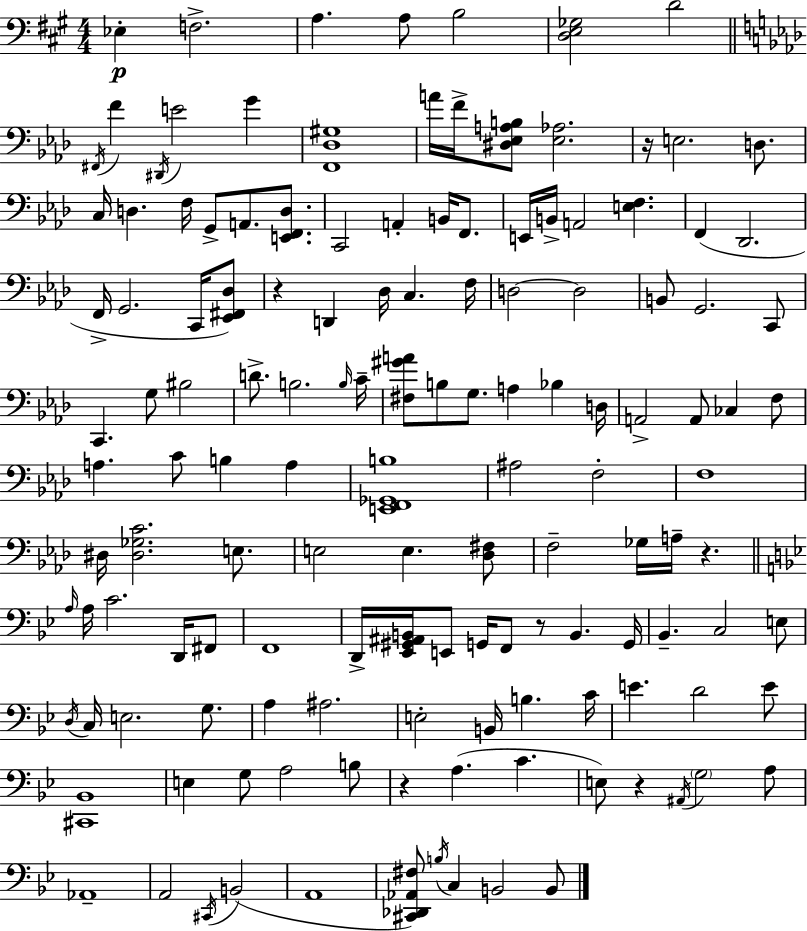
X:1
T:
M:4/4
L:1/8
K:A clef=bass
!p!._E,2 !accent!=F,6 | A,3 A, B,4 | [D,E,_G,]4 D4 ||
K:Ab clef=bass
{/^F,,/2} =F2 {/^D,,/2} =E4 G2 | [F,,D,^G,]8 | =A/2 !accent!F/2 [^D,E,=A,=B,] [E,_A,]6 | z/2 =E,6 =D,3/2 |
C,/2 =D,3 F,/2 !accent!G,, =A,,3/2 [=E,,F,,=D,]3/2 | C,,4 .=A,,2 =B,,/2 F,,3/2 | =E,,/2 !accent!=B,,/2 =A,,4 [=E,F,]3 | (F,,2 D,,6 |
!accent!F,,/2 G,,6 C,,/2 [E,,^F,,D,]) | z2 =D,,2 _D,/2 C,3 F,/2 | =D,4- =D,4 | =B,, G,,6 C,, |
C,,3 G, ^B,4 | !accent!=D3/2 =B,6 {=B,/2} !tenuto!C/2 | [^F,^G=A] =B, =G,3/2 =A,2 _B,2 =D,/2 | !accent!=A,,4 =A,, _C,2 F, |
=A,3 C =B,2 =A,2 | [=E,,F,,_G,,=B,]8 | ^A,4 .F,4 | F,8 |
^D,/2 [^D,_G,C]6 =E,3/2 | =E,4 =E,3 [D,^F,] | !tenuto!F,4 _G,/2 !tenuto!=A,/2 z3 ||
K:Bb clef=bass
{A,/2} A,/2 C6 D,,/2 ^F,, | F,,8 | !accent!D,,/2 [E,,^G,,^A,,=B,,]/2 =E,, =G,,/2 F,, z =B,,3 =G,,/2 | !tenuto!B,,3 C,4 =E, |
{/D,/2} C,/2 =E,6 G,3/2 | A,2 ^A,6 | .=E,4 =B,,/2 =B,3 C/2 | =E3 D4 =E |
[^C,,B,,]8 | =E,2 G, A,4 =B, | z2 (A,3 C3 | =E,) z2 {/^A,,/2} G,4 =A, |
!tenuto!_A,,8 | A,,4 {/^C,,/2} (=B,,4 | A,,8 | [^C,,_D,,_A,,^F,]) {/=B,/2} =C,2 =B,,4 =B,, |]